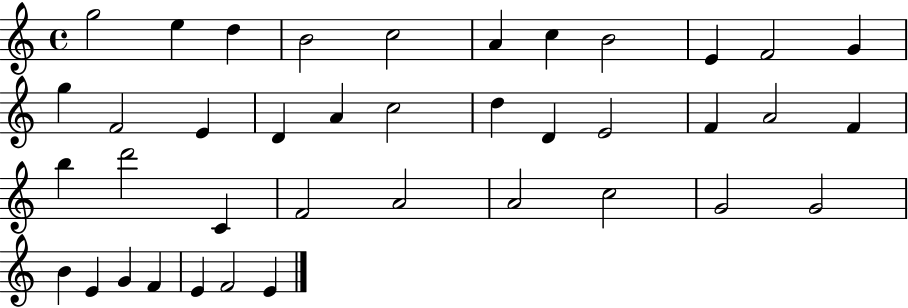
G5/h E5/q D5/q B4/h C5/h A4/q C5/q B4/h E4/q F4/h G4/q G5/q F4/h E4/q D4/q A4/q C5/h D5/q D4/q E4/h F4/q A4/h F4/q B5/q D6/h C4/q F4/h A4/h A4/h C5/h G4/h G4/h B4/q E4/q G4/q F4/q E4/q F4/h E4/q